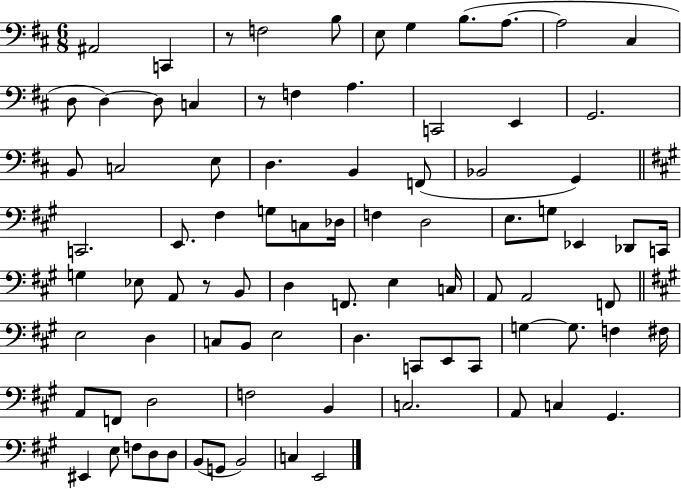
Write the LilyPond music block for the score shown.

{
  \clef bass
  \numericTimeSignature
  \time 6/8
  \key d \major
  ais,2 c,4 | r8 f2 b8 | e8 g4 b8.( a8.~ | a2 cis4 | \break d8 d4~) d8 c4 | r8 f4 a4. | c,2 e,4 | g,2. | \break b,8 c2 e8 | d4. b,4 f,8( | bes,2 g,4) | \bar "||" \break \key a \major c,2. | e,8. fis4 g8 c8 des16 | f4 d2 | e8. g8 ees,4 des,8 c,16 | \break g4 ees8 a,8 r8 b,8 | d4 f,8. e4 c16 | a,8 a,2 f,8 | \bar "||" \break \key a \major e2 d4 | c8 b,8 e2 | d4. c,8 e,8 c,8 | g4~ g8. f4 fis16 | \break a,8 f,8 d2 | f2 b,4 | c2. | a,8 c4 gis,4. | \break eis,4 e8 f8 d8 d8 | b,8( g,8 b,2) | c4 e,2 | \bar "|."
}